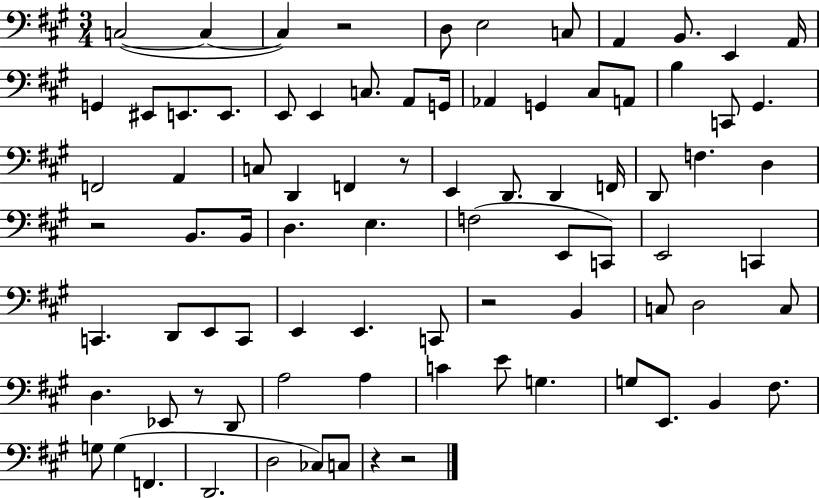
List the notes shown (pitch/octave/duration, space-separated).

C3/h C3/q C3/q R/h D3/e E3/h C3/e A2/q B2/e. E2/q A2/s G2/q E#2/e E2/e. E2/e. E2/e E2/q C3/e. A2/e G2/s Ab2/q G2/q C#3/e A2/e B3/q C2/e G#2/q. F2/h A2/q C3/e D2/q F2/q R/e E2/q D2/e. D2/q F2/s D2/e F3/q. D3/q R/h B2/e. B2/s D3/q. E3/q. F3/h E2/e C2/e E2/h C2/q C2/q. D2/e E2/e C2/e E2/q E2/q. C2/e R/h B2/q C3/e D3/h C3/e D3/q. Eb2/e R/e D2/e A3/h A3/q C4/q E4/e G3/q. G3/e E2/e. B2/q F#3/e. G3/e G3/q F2/q. D2/h. D3/h Cb3/e C3/e R/q R/h